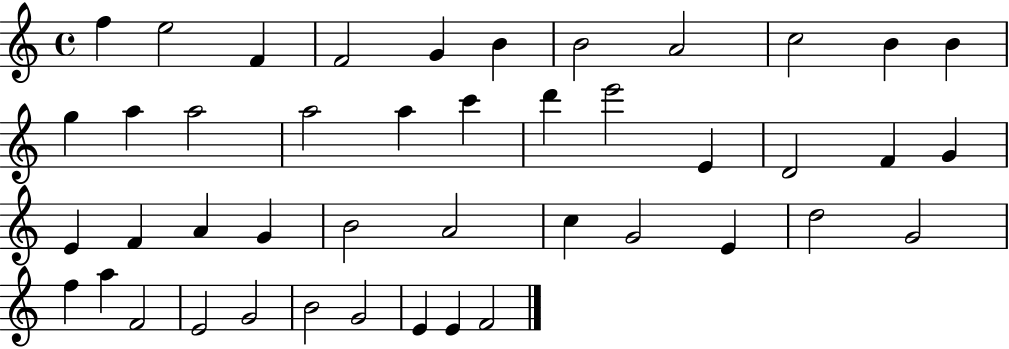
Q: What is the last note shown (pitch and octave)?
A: F4